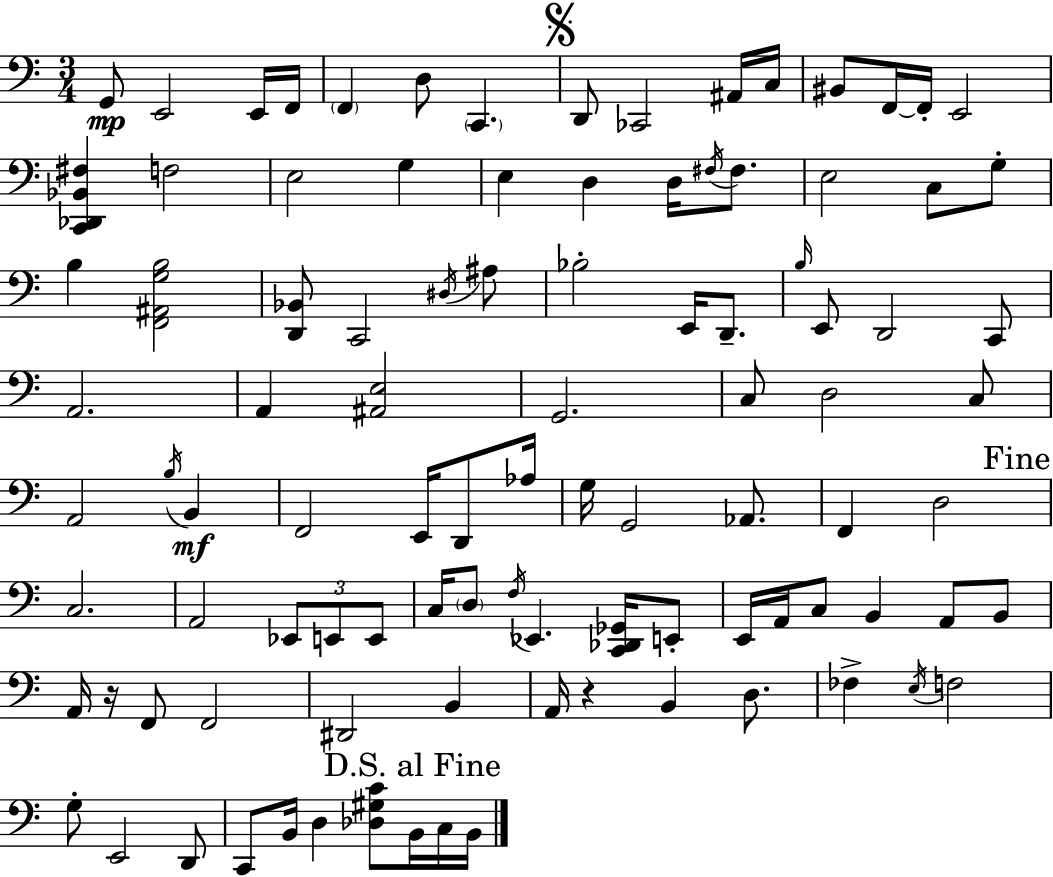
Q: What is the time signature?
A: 3/4